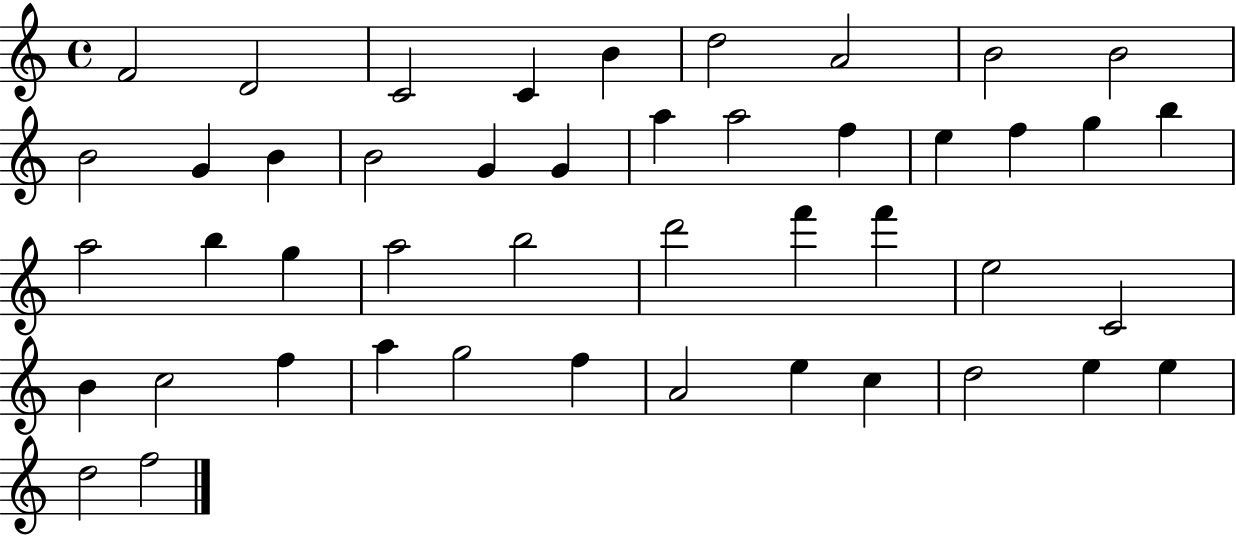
{
  \clef treble
  \time 4/4
  \defaultTimeSignature
  \key c \major
  f'2 d'2 | c'2 c'4 b'4 | d''2 a'2 | b'2 b'2 | \break b'2 g'4 b'4 | b'2 g'4 g'4 | a''4 a''2 f''4 | e''4 f''4 g''4 b''4 | \break a''2 b''4 g''4 | a''2 b''2 | d'''2 f'''4 f'''4 | e''2 c'2 | \break b'4 c''2 f''4 | a''4 g''2 f''4 | a'2 e''4 c''4 | d''2 e''4 e''4 | \break d''2 f''2 | \bar "|."
}